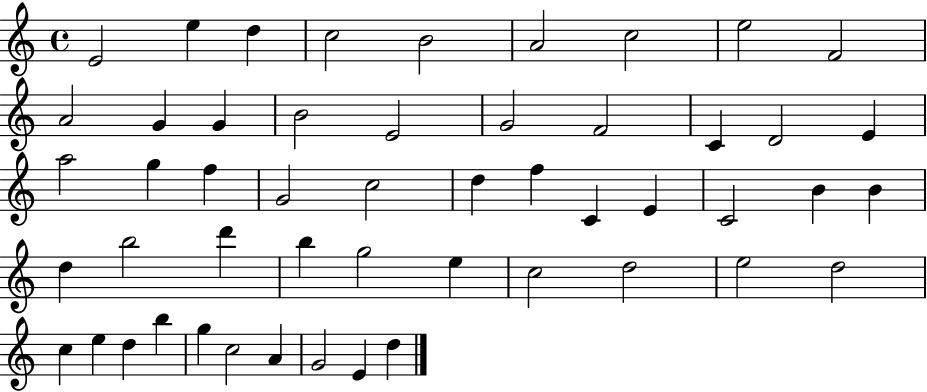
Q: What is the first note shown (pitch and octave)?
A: E4